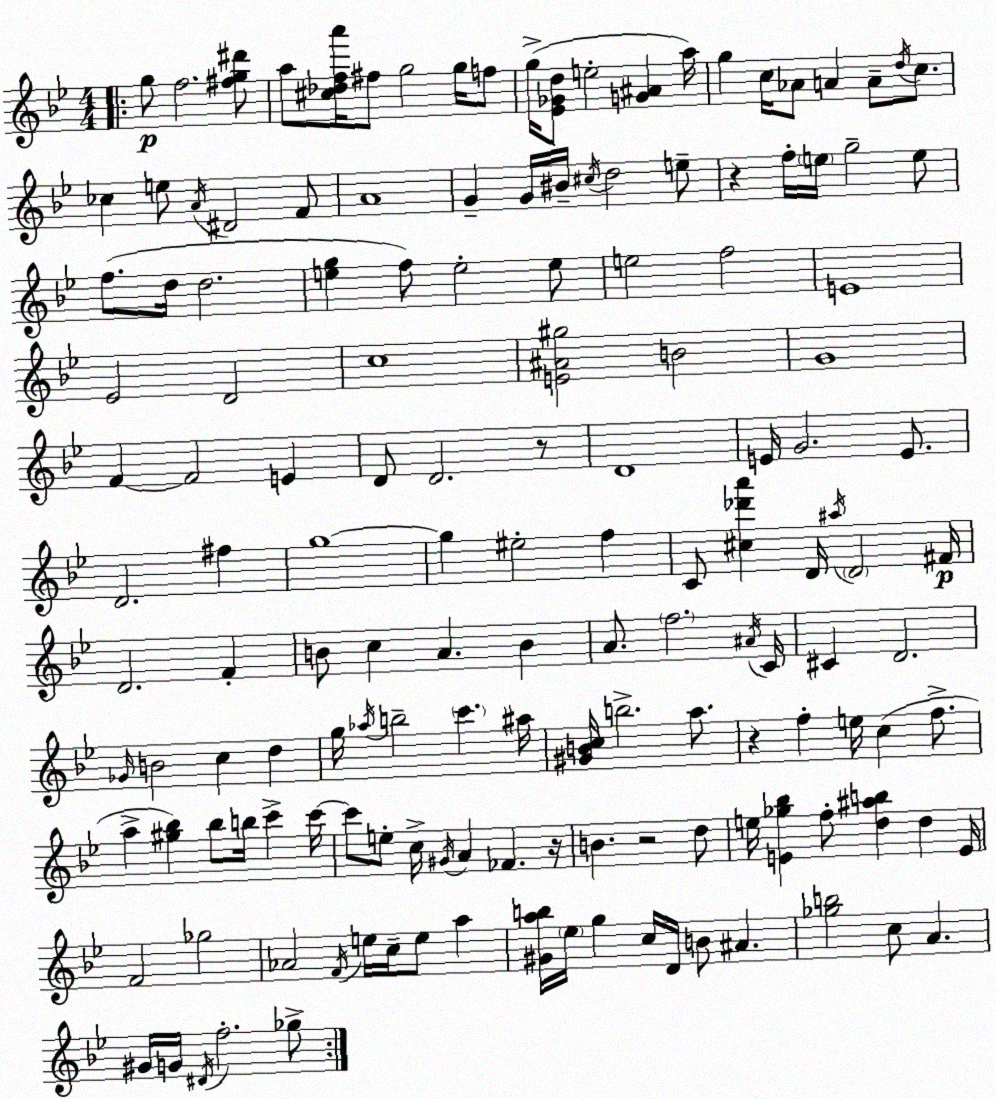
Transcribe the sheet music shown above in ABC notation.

X:1
T:
M:4/4
L:1/8
K:Gm
|: !p!g f6 [^fg^d'] | a [^c_dfa']/2 ^f g4 g/2 =f | (!accent!g/2 [E_Gd] .=e4 [=G^A]2 =a/2) | g2 c/2 _A =A2 !tenuto!=A {/d/2} c3/2 |
_c2 =e {/A/2} ^D4 F | A8 | !tenuto!G2 G/2 !tenuto!^B/2 {/^c/2} d4 !tenuto!=e | z2 .f/2 =e/2 !tenuto!g4 =e |
(f3/2 d/2 d6 | [=eg]2 f) .=e4 =e | =e4 f4 | =E8 |
E4 D4 | c8 | [=E^A^g]4 =B4 | G8 |
F2- F4 =E2 | D D6 z | D8 | =E/2 G6 =E3/2 |
D6 ^f2 | g8- | g2 .^e4 f2 | C [^c_d'a']2 =D/2 {/^a/2} =D4 !p!^F/2 |
D6 .F2 | =B c2 A3 =B2 | A3/2 f6 {/^A/2} C/2 | ^C2 D6 |
{_G/2} =B4 c2 d2 | g/2 {/_a/2} !tenuto!=b4 c'3 ^a/2 | [^G=Bc]/2 !accent!=b6 a3/2 | z2 .f2 =e/2 (c2 !accent!f3/2 |
!accent!a2 [^gb]2) b =b/2 !accent!c'2 c'/2- | c' .=e !accent!c/2 {/^G/2} A2 _F3 z/2 | =B3 z4 d | =e/2 [=E_gb]2 .f [d^a=b]2 d2 =E/2 |
F4 _g4 | _A4 {/F/2} =e/2 !tenuto!c/2 =e =a2 | [^Ga=b]/2 e/2 =g2 c/2 D/2 =B ^A3 | [_g=b]4 c A3 |
^G/2 =G/2 {/^D/2} .f6 !accent!_g :|